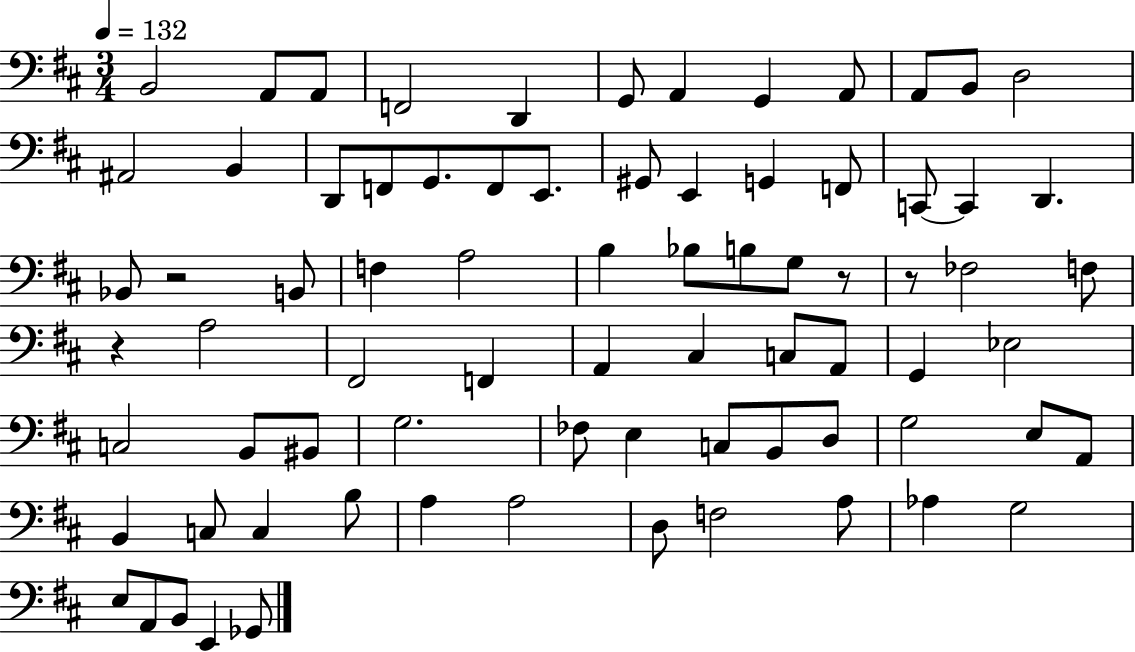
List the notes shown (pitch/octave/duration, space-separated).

B2/h A2/e A2/e F2/h D2/q G2/e A2/q G2/q A2/e A2/e B2/e D3/h A#2/h B2/q D2/e F2/e G2/e. F2/e E2/e. G#2/e E2/q G2/q F2/e C2/e C2/q D2/q. Bb2/e R/h B2/e F3/q A3/h B3/q Bb3/e B3/e G3/e R/e R/e Fb3/h F3/e R/q A3/h F#2/h F2/q A2/q C#3/q C3/e A2/e G2/q Eb3/h C3/h B2/e B#2/e G3/h. Fb3/e E3/q C3/e B2/e D3/e G3/h E3/e A2/e B2/q C3/e C3/q B3/e A3/q A3/h D3/e F3/h A3/e Ab3/q G3/h E3/e A2/e B2/e E2/q Gb2/e